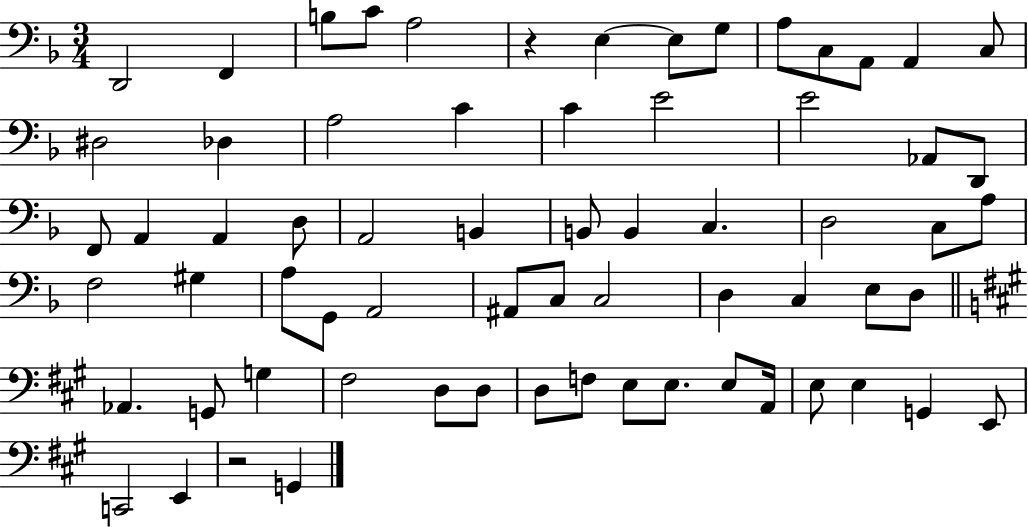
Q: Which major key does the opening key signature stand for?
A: F major